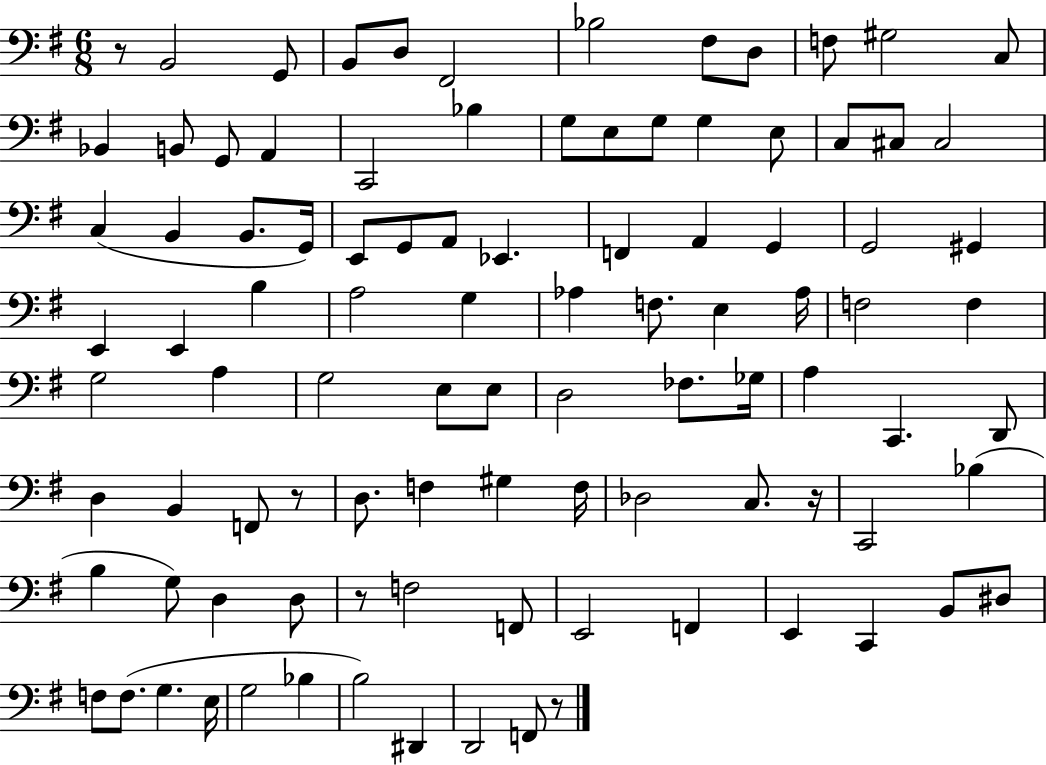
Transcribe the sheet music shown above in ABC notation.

X:1
T:
M:6/8
L:1/8
K:G clef=bass
z B,,4 G,, | B,, D, F,,4 | _B,4 F, D, | =F, ^G,4 C, |
_B,,2 =B,, G,, A,,2 | C,,4 _B,2 | G, E, G, G,2 E, | C, ^C, ^C,4 |
(C,2 B,,2 B,,3/2 G,,/2) | E,, G,, A,, _E,,3 | =F,,2 A,,2 G,,2 | G,,4 ^G,,2 |
E,,2 E,,2 B,2 | A,4 G,2 | _A,2 =F,3/2 E,2 _A,/2 | =F,4 =F,2 |
G,4 A,2 | G,4 E, E, | D,4 _F,3/2 _G,/2 | A,2 C,,3 D,, |
D,2 B,,2 =F,, z | D,3/2 =F,2 ^G,2 =F,/2 | _D,4 C,3/2 z/2 | C,,4 (_B,2 |
B,2 G,) D,2 D, | z =F,4 =F,, | E,,4 =F,,2 | E,,2 C,,2 B,, ^D, |
=F, (=F,3/2 G,3 E,/2 | G,4 _B,2 | B,4) ^D,,2 | D,,4 =F,, z |]